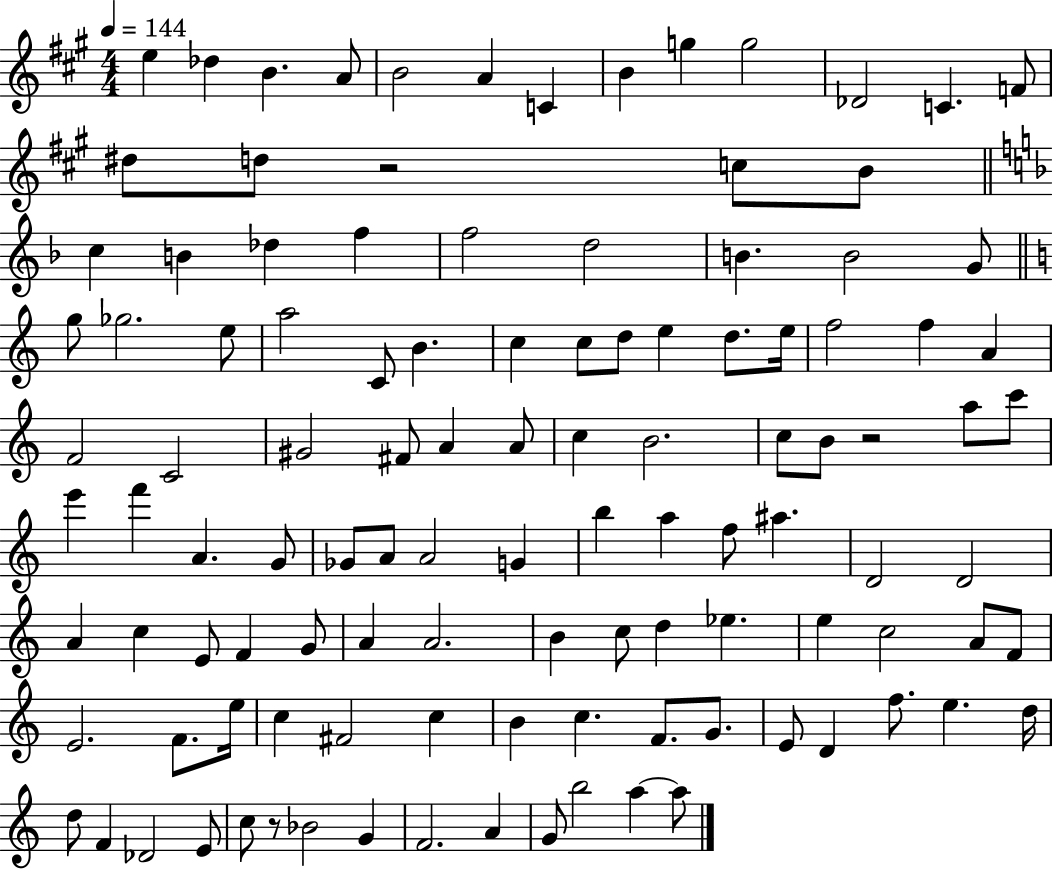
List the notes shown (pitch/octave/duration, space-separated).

E5/q Db5/q B4/q. A4/e B4/h A4/q C4/q B4/q G5/q G5/h Db4/h C4/q. F4/e D#5/e D5/e R/h C5/e B4/e C5/q B4/q Db5/q F5/q F5/h D5/h B4/q. B4/h G4/e G5/e Gb5/h. E5/e A5/h C4/e B4/q. C5/q C5/e D5/e E5/q D5/e. E5/s F5/h F5/q A4/q F4/h C4/h G#4/h F#4/e A4/q A4/e C5/q B4/h. C5/e B4/e R/h A5/e C6/e E6/q F6/q A4/q. G4/e Gb4/e A4/e A4/h G4/q B5/q A5/q F5/e A#5/q. D4/h D4/h A4/q C5/q E4/e F4/q G4/e A4/q A4/h. B4/q C5/e D5/q Eb5/q. E5/q C5/h A4/e F4/e E4/h. F4/e. E5/s C5/q F#4/h C5/q B4/q C5/q. F4/e. G4/e. E4/e D4/q F5/e. E5/q. D5/s D5/e F4/q Db4/h E4/e C5/e R/e Bb4/h G4/q F4/h. A4/q G4/e B5/h A5/q A5/e